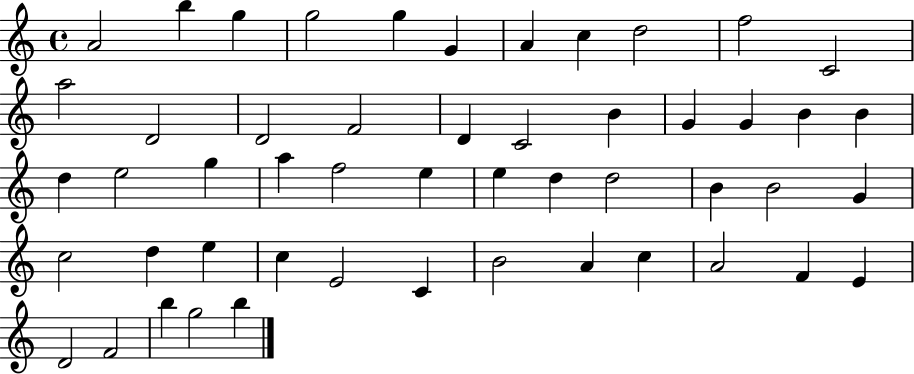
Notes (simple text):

A4/h B5/q G5/q G5/h G5/q G4/q A4/q C5/q D5/h F5/h C4/h A5/h D4/h D4/h F4/h D4/q C4/h B4/q G4/q G4/q B4/q B4/q D5/q E5/h G5/q A5/q F5/h E5/q E5/q D5/q D5/h B4/q B4/h G4/q C5/h D5/q E5/q C5/q E4/h C4/q B4/h A4/q C5/q A4/h F4/q E4/q D4/h F4/h B5/q G5/h B5/q